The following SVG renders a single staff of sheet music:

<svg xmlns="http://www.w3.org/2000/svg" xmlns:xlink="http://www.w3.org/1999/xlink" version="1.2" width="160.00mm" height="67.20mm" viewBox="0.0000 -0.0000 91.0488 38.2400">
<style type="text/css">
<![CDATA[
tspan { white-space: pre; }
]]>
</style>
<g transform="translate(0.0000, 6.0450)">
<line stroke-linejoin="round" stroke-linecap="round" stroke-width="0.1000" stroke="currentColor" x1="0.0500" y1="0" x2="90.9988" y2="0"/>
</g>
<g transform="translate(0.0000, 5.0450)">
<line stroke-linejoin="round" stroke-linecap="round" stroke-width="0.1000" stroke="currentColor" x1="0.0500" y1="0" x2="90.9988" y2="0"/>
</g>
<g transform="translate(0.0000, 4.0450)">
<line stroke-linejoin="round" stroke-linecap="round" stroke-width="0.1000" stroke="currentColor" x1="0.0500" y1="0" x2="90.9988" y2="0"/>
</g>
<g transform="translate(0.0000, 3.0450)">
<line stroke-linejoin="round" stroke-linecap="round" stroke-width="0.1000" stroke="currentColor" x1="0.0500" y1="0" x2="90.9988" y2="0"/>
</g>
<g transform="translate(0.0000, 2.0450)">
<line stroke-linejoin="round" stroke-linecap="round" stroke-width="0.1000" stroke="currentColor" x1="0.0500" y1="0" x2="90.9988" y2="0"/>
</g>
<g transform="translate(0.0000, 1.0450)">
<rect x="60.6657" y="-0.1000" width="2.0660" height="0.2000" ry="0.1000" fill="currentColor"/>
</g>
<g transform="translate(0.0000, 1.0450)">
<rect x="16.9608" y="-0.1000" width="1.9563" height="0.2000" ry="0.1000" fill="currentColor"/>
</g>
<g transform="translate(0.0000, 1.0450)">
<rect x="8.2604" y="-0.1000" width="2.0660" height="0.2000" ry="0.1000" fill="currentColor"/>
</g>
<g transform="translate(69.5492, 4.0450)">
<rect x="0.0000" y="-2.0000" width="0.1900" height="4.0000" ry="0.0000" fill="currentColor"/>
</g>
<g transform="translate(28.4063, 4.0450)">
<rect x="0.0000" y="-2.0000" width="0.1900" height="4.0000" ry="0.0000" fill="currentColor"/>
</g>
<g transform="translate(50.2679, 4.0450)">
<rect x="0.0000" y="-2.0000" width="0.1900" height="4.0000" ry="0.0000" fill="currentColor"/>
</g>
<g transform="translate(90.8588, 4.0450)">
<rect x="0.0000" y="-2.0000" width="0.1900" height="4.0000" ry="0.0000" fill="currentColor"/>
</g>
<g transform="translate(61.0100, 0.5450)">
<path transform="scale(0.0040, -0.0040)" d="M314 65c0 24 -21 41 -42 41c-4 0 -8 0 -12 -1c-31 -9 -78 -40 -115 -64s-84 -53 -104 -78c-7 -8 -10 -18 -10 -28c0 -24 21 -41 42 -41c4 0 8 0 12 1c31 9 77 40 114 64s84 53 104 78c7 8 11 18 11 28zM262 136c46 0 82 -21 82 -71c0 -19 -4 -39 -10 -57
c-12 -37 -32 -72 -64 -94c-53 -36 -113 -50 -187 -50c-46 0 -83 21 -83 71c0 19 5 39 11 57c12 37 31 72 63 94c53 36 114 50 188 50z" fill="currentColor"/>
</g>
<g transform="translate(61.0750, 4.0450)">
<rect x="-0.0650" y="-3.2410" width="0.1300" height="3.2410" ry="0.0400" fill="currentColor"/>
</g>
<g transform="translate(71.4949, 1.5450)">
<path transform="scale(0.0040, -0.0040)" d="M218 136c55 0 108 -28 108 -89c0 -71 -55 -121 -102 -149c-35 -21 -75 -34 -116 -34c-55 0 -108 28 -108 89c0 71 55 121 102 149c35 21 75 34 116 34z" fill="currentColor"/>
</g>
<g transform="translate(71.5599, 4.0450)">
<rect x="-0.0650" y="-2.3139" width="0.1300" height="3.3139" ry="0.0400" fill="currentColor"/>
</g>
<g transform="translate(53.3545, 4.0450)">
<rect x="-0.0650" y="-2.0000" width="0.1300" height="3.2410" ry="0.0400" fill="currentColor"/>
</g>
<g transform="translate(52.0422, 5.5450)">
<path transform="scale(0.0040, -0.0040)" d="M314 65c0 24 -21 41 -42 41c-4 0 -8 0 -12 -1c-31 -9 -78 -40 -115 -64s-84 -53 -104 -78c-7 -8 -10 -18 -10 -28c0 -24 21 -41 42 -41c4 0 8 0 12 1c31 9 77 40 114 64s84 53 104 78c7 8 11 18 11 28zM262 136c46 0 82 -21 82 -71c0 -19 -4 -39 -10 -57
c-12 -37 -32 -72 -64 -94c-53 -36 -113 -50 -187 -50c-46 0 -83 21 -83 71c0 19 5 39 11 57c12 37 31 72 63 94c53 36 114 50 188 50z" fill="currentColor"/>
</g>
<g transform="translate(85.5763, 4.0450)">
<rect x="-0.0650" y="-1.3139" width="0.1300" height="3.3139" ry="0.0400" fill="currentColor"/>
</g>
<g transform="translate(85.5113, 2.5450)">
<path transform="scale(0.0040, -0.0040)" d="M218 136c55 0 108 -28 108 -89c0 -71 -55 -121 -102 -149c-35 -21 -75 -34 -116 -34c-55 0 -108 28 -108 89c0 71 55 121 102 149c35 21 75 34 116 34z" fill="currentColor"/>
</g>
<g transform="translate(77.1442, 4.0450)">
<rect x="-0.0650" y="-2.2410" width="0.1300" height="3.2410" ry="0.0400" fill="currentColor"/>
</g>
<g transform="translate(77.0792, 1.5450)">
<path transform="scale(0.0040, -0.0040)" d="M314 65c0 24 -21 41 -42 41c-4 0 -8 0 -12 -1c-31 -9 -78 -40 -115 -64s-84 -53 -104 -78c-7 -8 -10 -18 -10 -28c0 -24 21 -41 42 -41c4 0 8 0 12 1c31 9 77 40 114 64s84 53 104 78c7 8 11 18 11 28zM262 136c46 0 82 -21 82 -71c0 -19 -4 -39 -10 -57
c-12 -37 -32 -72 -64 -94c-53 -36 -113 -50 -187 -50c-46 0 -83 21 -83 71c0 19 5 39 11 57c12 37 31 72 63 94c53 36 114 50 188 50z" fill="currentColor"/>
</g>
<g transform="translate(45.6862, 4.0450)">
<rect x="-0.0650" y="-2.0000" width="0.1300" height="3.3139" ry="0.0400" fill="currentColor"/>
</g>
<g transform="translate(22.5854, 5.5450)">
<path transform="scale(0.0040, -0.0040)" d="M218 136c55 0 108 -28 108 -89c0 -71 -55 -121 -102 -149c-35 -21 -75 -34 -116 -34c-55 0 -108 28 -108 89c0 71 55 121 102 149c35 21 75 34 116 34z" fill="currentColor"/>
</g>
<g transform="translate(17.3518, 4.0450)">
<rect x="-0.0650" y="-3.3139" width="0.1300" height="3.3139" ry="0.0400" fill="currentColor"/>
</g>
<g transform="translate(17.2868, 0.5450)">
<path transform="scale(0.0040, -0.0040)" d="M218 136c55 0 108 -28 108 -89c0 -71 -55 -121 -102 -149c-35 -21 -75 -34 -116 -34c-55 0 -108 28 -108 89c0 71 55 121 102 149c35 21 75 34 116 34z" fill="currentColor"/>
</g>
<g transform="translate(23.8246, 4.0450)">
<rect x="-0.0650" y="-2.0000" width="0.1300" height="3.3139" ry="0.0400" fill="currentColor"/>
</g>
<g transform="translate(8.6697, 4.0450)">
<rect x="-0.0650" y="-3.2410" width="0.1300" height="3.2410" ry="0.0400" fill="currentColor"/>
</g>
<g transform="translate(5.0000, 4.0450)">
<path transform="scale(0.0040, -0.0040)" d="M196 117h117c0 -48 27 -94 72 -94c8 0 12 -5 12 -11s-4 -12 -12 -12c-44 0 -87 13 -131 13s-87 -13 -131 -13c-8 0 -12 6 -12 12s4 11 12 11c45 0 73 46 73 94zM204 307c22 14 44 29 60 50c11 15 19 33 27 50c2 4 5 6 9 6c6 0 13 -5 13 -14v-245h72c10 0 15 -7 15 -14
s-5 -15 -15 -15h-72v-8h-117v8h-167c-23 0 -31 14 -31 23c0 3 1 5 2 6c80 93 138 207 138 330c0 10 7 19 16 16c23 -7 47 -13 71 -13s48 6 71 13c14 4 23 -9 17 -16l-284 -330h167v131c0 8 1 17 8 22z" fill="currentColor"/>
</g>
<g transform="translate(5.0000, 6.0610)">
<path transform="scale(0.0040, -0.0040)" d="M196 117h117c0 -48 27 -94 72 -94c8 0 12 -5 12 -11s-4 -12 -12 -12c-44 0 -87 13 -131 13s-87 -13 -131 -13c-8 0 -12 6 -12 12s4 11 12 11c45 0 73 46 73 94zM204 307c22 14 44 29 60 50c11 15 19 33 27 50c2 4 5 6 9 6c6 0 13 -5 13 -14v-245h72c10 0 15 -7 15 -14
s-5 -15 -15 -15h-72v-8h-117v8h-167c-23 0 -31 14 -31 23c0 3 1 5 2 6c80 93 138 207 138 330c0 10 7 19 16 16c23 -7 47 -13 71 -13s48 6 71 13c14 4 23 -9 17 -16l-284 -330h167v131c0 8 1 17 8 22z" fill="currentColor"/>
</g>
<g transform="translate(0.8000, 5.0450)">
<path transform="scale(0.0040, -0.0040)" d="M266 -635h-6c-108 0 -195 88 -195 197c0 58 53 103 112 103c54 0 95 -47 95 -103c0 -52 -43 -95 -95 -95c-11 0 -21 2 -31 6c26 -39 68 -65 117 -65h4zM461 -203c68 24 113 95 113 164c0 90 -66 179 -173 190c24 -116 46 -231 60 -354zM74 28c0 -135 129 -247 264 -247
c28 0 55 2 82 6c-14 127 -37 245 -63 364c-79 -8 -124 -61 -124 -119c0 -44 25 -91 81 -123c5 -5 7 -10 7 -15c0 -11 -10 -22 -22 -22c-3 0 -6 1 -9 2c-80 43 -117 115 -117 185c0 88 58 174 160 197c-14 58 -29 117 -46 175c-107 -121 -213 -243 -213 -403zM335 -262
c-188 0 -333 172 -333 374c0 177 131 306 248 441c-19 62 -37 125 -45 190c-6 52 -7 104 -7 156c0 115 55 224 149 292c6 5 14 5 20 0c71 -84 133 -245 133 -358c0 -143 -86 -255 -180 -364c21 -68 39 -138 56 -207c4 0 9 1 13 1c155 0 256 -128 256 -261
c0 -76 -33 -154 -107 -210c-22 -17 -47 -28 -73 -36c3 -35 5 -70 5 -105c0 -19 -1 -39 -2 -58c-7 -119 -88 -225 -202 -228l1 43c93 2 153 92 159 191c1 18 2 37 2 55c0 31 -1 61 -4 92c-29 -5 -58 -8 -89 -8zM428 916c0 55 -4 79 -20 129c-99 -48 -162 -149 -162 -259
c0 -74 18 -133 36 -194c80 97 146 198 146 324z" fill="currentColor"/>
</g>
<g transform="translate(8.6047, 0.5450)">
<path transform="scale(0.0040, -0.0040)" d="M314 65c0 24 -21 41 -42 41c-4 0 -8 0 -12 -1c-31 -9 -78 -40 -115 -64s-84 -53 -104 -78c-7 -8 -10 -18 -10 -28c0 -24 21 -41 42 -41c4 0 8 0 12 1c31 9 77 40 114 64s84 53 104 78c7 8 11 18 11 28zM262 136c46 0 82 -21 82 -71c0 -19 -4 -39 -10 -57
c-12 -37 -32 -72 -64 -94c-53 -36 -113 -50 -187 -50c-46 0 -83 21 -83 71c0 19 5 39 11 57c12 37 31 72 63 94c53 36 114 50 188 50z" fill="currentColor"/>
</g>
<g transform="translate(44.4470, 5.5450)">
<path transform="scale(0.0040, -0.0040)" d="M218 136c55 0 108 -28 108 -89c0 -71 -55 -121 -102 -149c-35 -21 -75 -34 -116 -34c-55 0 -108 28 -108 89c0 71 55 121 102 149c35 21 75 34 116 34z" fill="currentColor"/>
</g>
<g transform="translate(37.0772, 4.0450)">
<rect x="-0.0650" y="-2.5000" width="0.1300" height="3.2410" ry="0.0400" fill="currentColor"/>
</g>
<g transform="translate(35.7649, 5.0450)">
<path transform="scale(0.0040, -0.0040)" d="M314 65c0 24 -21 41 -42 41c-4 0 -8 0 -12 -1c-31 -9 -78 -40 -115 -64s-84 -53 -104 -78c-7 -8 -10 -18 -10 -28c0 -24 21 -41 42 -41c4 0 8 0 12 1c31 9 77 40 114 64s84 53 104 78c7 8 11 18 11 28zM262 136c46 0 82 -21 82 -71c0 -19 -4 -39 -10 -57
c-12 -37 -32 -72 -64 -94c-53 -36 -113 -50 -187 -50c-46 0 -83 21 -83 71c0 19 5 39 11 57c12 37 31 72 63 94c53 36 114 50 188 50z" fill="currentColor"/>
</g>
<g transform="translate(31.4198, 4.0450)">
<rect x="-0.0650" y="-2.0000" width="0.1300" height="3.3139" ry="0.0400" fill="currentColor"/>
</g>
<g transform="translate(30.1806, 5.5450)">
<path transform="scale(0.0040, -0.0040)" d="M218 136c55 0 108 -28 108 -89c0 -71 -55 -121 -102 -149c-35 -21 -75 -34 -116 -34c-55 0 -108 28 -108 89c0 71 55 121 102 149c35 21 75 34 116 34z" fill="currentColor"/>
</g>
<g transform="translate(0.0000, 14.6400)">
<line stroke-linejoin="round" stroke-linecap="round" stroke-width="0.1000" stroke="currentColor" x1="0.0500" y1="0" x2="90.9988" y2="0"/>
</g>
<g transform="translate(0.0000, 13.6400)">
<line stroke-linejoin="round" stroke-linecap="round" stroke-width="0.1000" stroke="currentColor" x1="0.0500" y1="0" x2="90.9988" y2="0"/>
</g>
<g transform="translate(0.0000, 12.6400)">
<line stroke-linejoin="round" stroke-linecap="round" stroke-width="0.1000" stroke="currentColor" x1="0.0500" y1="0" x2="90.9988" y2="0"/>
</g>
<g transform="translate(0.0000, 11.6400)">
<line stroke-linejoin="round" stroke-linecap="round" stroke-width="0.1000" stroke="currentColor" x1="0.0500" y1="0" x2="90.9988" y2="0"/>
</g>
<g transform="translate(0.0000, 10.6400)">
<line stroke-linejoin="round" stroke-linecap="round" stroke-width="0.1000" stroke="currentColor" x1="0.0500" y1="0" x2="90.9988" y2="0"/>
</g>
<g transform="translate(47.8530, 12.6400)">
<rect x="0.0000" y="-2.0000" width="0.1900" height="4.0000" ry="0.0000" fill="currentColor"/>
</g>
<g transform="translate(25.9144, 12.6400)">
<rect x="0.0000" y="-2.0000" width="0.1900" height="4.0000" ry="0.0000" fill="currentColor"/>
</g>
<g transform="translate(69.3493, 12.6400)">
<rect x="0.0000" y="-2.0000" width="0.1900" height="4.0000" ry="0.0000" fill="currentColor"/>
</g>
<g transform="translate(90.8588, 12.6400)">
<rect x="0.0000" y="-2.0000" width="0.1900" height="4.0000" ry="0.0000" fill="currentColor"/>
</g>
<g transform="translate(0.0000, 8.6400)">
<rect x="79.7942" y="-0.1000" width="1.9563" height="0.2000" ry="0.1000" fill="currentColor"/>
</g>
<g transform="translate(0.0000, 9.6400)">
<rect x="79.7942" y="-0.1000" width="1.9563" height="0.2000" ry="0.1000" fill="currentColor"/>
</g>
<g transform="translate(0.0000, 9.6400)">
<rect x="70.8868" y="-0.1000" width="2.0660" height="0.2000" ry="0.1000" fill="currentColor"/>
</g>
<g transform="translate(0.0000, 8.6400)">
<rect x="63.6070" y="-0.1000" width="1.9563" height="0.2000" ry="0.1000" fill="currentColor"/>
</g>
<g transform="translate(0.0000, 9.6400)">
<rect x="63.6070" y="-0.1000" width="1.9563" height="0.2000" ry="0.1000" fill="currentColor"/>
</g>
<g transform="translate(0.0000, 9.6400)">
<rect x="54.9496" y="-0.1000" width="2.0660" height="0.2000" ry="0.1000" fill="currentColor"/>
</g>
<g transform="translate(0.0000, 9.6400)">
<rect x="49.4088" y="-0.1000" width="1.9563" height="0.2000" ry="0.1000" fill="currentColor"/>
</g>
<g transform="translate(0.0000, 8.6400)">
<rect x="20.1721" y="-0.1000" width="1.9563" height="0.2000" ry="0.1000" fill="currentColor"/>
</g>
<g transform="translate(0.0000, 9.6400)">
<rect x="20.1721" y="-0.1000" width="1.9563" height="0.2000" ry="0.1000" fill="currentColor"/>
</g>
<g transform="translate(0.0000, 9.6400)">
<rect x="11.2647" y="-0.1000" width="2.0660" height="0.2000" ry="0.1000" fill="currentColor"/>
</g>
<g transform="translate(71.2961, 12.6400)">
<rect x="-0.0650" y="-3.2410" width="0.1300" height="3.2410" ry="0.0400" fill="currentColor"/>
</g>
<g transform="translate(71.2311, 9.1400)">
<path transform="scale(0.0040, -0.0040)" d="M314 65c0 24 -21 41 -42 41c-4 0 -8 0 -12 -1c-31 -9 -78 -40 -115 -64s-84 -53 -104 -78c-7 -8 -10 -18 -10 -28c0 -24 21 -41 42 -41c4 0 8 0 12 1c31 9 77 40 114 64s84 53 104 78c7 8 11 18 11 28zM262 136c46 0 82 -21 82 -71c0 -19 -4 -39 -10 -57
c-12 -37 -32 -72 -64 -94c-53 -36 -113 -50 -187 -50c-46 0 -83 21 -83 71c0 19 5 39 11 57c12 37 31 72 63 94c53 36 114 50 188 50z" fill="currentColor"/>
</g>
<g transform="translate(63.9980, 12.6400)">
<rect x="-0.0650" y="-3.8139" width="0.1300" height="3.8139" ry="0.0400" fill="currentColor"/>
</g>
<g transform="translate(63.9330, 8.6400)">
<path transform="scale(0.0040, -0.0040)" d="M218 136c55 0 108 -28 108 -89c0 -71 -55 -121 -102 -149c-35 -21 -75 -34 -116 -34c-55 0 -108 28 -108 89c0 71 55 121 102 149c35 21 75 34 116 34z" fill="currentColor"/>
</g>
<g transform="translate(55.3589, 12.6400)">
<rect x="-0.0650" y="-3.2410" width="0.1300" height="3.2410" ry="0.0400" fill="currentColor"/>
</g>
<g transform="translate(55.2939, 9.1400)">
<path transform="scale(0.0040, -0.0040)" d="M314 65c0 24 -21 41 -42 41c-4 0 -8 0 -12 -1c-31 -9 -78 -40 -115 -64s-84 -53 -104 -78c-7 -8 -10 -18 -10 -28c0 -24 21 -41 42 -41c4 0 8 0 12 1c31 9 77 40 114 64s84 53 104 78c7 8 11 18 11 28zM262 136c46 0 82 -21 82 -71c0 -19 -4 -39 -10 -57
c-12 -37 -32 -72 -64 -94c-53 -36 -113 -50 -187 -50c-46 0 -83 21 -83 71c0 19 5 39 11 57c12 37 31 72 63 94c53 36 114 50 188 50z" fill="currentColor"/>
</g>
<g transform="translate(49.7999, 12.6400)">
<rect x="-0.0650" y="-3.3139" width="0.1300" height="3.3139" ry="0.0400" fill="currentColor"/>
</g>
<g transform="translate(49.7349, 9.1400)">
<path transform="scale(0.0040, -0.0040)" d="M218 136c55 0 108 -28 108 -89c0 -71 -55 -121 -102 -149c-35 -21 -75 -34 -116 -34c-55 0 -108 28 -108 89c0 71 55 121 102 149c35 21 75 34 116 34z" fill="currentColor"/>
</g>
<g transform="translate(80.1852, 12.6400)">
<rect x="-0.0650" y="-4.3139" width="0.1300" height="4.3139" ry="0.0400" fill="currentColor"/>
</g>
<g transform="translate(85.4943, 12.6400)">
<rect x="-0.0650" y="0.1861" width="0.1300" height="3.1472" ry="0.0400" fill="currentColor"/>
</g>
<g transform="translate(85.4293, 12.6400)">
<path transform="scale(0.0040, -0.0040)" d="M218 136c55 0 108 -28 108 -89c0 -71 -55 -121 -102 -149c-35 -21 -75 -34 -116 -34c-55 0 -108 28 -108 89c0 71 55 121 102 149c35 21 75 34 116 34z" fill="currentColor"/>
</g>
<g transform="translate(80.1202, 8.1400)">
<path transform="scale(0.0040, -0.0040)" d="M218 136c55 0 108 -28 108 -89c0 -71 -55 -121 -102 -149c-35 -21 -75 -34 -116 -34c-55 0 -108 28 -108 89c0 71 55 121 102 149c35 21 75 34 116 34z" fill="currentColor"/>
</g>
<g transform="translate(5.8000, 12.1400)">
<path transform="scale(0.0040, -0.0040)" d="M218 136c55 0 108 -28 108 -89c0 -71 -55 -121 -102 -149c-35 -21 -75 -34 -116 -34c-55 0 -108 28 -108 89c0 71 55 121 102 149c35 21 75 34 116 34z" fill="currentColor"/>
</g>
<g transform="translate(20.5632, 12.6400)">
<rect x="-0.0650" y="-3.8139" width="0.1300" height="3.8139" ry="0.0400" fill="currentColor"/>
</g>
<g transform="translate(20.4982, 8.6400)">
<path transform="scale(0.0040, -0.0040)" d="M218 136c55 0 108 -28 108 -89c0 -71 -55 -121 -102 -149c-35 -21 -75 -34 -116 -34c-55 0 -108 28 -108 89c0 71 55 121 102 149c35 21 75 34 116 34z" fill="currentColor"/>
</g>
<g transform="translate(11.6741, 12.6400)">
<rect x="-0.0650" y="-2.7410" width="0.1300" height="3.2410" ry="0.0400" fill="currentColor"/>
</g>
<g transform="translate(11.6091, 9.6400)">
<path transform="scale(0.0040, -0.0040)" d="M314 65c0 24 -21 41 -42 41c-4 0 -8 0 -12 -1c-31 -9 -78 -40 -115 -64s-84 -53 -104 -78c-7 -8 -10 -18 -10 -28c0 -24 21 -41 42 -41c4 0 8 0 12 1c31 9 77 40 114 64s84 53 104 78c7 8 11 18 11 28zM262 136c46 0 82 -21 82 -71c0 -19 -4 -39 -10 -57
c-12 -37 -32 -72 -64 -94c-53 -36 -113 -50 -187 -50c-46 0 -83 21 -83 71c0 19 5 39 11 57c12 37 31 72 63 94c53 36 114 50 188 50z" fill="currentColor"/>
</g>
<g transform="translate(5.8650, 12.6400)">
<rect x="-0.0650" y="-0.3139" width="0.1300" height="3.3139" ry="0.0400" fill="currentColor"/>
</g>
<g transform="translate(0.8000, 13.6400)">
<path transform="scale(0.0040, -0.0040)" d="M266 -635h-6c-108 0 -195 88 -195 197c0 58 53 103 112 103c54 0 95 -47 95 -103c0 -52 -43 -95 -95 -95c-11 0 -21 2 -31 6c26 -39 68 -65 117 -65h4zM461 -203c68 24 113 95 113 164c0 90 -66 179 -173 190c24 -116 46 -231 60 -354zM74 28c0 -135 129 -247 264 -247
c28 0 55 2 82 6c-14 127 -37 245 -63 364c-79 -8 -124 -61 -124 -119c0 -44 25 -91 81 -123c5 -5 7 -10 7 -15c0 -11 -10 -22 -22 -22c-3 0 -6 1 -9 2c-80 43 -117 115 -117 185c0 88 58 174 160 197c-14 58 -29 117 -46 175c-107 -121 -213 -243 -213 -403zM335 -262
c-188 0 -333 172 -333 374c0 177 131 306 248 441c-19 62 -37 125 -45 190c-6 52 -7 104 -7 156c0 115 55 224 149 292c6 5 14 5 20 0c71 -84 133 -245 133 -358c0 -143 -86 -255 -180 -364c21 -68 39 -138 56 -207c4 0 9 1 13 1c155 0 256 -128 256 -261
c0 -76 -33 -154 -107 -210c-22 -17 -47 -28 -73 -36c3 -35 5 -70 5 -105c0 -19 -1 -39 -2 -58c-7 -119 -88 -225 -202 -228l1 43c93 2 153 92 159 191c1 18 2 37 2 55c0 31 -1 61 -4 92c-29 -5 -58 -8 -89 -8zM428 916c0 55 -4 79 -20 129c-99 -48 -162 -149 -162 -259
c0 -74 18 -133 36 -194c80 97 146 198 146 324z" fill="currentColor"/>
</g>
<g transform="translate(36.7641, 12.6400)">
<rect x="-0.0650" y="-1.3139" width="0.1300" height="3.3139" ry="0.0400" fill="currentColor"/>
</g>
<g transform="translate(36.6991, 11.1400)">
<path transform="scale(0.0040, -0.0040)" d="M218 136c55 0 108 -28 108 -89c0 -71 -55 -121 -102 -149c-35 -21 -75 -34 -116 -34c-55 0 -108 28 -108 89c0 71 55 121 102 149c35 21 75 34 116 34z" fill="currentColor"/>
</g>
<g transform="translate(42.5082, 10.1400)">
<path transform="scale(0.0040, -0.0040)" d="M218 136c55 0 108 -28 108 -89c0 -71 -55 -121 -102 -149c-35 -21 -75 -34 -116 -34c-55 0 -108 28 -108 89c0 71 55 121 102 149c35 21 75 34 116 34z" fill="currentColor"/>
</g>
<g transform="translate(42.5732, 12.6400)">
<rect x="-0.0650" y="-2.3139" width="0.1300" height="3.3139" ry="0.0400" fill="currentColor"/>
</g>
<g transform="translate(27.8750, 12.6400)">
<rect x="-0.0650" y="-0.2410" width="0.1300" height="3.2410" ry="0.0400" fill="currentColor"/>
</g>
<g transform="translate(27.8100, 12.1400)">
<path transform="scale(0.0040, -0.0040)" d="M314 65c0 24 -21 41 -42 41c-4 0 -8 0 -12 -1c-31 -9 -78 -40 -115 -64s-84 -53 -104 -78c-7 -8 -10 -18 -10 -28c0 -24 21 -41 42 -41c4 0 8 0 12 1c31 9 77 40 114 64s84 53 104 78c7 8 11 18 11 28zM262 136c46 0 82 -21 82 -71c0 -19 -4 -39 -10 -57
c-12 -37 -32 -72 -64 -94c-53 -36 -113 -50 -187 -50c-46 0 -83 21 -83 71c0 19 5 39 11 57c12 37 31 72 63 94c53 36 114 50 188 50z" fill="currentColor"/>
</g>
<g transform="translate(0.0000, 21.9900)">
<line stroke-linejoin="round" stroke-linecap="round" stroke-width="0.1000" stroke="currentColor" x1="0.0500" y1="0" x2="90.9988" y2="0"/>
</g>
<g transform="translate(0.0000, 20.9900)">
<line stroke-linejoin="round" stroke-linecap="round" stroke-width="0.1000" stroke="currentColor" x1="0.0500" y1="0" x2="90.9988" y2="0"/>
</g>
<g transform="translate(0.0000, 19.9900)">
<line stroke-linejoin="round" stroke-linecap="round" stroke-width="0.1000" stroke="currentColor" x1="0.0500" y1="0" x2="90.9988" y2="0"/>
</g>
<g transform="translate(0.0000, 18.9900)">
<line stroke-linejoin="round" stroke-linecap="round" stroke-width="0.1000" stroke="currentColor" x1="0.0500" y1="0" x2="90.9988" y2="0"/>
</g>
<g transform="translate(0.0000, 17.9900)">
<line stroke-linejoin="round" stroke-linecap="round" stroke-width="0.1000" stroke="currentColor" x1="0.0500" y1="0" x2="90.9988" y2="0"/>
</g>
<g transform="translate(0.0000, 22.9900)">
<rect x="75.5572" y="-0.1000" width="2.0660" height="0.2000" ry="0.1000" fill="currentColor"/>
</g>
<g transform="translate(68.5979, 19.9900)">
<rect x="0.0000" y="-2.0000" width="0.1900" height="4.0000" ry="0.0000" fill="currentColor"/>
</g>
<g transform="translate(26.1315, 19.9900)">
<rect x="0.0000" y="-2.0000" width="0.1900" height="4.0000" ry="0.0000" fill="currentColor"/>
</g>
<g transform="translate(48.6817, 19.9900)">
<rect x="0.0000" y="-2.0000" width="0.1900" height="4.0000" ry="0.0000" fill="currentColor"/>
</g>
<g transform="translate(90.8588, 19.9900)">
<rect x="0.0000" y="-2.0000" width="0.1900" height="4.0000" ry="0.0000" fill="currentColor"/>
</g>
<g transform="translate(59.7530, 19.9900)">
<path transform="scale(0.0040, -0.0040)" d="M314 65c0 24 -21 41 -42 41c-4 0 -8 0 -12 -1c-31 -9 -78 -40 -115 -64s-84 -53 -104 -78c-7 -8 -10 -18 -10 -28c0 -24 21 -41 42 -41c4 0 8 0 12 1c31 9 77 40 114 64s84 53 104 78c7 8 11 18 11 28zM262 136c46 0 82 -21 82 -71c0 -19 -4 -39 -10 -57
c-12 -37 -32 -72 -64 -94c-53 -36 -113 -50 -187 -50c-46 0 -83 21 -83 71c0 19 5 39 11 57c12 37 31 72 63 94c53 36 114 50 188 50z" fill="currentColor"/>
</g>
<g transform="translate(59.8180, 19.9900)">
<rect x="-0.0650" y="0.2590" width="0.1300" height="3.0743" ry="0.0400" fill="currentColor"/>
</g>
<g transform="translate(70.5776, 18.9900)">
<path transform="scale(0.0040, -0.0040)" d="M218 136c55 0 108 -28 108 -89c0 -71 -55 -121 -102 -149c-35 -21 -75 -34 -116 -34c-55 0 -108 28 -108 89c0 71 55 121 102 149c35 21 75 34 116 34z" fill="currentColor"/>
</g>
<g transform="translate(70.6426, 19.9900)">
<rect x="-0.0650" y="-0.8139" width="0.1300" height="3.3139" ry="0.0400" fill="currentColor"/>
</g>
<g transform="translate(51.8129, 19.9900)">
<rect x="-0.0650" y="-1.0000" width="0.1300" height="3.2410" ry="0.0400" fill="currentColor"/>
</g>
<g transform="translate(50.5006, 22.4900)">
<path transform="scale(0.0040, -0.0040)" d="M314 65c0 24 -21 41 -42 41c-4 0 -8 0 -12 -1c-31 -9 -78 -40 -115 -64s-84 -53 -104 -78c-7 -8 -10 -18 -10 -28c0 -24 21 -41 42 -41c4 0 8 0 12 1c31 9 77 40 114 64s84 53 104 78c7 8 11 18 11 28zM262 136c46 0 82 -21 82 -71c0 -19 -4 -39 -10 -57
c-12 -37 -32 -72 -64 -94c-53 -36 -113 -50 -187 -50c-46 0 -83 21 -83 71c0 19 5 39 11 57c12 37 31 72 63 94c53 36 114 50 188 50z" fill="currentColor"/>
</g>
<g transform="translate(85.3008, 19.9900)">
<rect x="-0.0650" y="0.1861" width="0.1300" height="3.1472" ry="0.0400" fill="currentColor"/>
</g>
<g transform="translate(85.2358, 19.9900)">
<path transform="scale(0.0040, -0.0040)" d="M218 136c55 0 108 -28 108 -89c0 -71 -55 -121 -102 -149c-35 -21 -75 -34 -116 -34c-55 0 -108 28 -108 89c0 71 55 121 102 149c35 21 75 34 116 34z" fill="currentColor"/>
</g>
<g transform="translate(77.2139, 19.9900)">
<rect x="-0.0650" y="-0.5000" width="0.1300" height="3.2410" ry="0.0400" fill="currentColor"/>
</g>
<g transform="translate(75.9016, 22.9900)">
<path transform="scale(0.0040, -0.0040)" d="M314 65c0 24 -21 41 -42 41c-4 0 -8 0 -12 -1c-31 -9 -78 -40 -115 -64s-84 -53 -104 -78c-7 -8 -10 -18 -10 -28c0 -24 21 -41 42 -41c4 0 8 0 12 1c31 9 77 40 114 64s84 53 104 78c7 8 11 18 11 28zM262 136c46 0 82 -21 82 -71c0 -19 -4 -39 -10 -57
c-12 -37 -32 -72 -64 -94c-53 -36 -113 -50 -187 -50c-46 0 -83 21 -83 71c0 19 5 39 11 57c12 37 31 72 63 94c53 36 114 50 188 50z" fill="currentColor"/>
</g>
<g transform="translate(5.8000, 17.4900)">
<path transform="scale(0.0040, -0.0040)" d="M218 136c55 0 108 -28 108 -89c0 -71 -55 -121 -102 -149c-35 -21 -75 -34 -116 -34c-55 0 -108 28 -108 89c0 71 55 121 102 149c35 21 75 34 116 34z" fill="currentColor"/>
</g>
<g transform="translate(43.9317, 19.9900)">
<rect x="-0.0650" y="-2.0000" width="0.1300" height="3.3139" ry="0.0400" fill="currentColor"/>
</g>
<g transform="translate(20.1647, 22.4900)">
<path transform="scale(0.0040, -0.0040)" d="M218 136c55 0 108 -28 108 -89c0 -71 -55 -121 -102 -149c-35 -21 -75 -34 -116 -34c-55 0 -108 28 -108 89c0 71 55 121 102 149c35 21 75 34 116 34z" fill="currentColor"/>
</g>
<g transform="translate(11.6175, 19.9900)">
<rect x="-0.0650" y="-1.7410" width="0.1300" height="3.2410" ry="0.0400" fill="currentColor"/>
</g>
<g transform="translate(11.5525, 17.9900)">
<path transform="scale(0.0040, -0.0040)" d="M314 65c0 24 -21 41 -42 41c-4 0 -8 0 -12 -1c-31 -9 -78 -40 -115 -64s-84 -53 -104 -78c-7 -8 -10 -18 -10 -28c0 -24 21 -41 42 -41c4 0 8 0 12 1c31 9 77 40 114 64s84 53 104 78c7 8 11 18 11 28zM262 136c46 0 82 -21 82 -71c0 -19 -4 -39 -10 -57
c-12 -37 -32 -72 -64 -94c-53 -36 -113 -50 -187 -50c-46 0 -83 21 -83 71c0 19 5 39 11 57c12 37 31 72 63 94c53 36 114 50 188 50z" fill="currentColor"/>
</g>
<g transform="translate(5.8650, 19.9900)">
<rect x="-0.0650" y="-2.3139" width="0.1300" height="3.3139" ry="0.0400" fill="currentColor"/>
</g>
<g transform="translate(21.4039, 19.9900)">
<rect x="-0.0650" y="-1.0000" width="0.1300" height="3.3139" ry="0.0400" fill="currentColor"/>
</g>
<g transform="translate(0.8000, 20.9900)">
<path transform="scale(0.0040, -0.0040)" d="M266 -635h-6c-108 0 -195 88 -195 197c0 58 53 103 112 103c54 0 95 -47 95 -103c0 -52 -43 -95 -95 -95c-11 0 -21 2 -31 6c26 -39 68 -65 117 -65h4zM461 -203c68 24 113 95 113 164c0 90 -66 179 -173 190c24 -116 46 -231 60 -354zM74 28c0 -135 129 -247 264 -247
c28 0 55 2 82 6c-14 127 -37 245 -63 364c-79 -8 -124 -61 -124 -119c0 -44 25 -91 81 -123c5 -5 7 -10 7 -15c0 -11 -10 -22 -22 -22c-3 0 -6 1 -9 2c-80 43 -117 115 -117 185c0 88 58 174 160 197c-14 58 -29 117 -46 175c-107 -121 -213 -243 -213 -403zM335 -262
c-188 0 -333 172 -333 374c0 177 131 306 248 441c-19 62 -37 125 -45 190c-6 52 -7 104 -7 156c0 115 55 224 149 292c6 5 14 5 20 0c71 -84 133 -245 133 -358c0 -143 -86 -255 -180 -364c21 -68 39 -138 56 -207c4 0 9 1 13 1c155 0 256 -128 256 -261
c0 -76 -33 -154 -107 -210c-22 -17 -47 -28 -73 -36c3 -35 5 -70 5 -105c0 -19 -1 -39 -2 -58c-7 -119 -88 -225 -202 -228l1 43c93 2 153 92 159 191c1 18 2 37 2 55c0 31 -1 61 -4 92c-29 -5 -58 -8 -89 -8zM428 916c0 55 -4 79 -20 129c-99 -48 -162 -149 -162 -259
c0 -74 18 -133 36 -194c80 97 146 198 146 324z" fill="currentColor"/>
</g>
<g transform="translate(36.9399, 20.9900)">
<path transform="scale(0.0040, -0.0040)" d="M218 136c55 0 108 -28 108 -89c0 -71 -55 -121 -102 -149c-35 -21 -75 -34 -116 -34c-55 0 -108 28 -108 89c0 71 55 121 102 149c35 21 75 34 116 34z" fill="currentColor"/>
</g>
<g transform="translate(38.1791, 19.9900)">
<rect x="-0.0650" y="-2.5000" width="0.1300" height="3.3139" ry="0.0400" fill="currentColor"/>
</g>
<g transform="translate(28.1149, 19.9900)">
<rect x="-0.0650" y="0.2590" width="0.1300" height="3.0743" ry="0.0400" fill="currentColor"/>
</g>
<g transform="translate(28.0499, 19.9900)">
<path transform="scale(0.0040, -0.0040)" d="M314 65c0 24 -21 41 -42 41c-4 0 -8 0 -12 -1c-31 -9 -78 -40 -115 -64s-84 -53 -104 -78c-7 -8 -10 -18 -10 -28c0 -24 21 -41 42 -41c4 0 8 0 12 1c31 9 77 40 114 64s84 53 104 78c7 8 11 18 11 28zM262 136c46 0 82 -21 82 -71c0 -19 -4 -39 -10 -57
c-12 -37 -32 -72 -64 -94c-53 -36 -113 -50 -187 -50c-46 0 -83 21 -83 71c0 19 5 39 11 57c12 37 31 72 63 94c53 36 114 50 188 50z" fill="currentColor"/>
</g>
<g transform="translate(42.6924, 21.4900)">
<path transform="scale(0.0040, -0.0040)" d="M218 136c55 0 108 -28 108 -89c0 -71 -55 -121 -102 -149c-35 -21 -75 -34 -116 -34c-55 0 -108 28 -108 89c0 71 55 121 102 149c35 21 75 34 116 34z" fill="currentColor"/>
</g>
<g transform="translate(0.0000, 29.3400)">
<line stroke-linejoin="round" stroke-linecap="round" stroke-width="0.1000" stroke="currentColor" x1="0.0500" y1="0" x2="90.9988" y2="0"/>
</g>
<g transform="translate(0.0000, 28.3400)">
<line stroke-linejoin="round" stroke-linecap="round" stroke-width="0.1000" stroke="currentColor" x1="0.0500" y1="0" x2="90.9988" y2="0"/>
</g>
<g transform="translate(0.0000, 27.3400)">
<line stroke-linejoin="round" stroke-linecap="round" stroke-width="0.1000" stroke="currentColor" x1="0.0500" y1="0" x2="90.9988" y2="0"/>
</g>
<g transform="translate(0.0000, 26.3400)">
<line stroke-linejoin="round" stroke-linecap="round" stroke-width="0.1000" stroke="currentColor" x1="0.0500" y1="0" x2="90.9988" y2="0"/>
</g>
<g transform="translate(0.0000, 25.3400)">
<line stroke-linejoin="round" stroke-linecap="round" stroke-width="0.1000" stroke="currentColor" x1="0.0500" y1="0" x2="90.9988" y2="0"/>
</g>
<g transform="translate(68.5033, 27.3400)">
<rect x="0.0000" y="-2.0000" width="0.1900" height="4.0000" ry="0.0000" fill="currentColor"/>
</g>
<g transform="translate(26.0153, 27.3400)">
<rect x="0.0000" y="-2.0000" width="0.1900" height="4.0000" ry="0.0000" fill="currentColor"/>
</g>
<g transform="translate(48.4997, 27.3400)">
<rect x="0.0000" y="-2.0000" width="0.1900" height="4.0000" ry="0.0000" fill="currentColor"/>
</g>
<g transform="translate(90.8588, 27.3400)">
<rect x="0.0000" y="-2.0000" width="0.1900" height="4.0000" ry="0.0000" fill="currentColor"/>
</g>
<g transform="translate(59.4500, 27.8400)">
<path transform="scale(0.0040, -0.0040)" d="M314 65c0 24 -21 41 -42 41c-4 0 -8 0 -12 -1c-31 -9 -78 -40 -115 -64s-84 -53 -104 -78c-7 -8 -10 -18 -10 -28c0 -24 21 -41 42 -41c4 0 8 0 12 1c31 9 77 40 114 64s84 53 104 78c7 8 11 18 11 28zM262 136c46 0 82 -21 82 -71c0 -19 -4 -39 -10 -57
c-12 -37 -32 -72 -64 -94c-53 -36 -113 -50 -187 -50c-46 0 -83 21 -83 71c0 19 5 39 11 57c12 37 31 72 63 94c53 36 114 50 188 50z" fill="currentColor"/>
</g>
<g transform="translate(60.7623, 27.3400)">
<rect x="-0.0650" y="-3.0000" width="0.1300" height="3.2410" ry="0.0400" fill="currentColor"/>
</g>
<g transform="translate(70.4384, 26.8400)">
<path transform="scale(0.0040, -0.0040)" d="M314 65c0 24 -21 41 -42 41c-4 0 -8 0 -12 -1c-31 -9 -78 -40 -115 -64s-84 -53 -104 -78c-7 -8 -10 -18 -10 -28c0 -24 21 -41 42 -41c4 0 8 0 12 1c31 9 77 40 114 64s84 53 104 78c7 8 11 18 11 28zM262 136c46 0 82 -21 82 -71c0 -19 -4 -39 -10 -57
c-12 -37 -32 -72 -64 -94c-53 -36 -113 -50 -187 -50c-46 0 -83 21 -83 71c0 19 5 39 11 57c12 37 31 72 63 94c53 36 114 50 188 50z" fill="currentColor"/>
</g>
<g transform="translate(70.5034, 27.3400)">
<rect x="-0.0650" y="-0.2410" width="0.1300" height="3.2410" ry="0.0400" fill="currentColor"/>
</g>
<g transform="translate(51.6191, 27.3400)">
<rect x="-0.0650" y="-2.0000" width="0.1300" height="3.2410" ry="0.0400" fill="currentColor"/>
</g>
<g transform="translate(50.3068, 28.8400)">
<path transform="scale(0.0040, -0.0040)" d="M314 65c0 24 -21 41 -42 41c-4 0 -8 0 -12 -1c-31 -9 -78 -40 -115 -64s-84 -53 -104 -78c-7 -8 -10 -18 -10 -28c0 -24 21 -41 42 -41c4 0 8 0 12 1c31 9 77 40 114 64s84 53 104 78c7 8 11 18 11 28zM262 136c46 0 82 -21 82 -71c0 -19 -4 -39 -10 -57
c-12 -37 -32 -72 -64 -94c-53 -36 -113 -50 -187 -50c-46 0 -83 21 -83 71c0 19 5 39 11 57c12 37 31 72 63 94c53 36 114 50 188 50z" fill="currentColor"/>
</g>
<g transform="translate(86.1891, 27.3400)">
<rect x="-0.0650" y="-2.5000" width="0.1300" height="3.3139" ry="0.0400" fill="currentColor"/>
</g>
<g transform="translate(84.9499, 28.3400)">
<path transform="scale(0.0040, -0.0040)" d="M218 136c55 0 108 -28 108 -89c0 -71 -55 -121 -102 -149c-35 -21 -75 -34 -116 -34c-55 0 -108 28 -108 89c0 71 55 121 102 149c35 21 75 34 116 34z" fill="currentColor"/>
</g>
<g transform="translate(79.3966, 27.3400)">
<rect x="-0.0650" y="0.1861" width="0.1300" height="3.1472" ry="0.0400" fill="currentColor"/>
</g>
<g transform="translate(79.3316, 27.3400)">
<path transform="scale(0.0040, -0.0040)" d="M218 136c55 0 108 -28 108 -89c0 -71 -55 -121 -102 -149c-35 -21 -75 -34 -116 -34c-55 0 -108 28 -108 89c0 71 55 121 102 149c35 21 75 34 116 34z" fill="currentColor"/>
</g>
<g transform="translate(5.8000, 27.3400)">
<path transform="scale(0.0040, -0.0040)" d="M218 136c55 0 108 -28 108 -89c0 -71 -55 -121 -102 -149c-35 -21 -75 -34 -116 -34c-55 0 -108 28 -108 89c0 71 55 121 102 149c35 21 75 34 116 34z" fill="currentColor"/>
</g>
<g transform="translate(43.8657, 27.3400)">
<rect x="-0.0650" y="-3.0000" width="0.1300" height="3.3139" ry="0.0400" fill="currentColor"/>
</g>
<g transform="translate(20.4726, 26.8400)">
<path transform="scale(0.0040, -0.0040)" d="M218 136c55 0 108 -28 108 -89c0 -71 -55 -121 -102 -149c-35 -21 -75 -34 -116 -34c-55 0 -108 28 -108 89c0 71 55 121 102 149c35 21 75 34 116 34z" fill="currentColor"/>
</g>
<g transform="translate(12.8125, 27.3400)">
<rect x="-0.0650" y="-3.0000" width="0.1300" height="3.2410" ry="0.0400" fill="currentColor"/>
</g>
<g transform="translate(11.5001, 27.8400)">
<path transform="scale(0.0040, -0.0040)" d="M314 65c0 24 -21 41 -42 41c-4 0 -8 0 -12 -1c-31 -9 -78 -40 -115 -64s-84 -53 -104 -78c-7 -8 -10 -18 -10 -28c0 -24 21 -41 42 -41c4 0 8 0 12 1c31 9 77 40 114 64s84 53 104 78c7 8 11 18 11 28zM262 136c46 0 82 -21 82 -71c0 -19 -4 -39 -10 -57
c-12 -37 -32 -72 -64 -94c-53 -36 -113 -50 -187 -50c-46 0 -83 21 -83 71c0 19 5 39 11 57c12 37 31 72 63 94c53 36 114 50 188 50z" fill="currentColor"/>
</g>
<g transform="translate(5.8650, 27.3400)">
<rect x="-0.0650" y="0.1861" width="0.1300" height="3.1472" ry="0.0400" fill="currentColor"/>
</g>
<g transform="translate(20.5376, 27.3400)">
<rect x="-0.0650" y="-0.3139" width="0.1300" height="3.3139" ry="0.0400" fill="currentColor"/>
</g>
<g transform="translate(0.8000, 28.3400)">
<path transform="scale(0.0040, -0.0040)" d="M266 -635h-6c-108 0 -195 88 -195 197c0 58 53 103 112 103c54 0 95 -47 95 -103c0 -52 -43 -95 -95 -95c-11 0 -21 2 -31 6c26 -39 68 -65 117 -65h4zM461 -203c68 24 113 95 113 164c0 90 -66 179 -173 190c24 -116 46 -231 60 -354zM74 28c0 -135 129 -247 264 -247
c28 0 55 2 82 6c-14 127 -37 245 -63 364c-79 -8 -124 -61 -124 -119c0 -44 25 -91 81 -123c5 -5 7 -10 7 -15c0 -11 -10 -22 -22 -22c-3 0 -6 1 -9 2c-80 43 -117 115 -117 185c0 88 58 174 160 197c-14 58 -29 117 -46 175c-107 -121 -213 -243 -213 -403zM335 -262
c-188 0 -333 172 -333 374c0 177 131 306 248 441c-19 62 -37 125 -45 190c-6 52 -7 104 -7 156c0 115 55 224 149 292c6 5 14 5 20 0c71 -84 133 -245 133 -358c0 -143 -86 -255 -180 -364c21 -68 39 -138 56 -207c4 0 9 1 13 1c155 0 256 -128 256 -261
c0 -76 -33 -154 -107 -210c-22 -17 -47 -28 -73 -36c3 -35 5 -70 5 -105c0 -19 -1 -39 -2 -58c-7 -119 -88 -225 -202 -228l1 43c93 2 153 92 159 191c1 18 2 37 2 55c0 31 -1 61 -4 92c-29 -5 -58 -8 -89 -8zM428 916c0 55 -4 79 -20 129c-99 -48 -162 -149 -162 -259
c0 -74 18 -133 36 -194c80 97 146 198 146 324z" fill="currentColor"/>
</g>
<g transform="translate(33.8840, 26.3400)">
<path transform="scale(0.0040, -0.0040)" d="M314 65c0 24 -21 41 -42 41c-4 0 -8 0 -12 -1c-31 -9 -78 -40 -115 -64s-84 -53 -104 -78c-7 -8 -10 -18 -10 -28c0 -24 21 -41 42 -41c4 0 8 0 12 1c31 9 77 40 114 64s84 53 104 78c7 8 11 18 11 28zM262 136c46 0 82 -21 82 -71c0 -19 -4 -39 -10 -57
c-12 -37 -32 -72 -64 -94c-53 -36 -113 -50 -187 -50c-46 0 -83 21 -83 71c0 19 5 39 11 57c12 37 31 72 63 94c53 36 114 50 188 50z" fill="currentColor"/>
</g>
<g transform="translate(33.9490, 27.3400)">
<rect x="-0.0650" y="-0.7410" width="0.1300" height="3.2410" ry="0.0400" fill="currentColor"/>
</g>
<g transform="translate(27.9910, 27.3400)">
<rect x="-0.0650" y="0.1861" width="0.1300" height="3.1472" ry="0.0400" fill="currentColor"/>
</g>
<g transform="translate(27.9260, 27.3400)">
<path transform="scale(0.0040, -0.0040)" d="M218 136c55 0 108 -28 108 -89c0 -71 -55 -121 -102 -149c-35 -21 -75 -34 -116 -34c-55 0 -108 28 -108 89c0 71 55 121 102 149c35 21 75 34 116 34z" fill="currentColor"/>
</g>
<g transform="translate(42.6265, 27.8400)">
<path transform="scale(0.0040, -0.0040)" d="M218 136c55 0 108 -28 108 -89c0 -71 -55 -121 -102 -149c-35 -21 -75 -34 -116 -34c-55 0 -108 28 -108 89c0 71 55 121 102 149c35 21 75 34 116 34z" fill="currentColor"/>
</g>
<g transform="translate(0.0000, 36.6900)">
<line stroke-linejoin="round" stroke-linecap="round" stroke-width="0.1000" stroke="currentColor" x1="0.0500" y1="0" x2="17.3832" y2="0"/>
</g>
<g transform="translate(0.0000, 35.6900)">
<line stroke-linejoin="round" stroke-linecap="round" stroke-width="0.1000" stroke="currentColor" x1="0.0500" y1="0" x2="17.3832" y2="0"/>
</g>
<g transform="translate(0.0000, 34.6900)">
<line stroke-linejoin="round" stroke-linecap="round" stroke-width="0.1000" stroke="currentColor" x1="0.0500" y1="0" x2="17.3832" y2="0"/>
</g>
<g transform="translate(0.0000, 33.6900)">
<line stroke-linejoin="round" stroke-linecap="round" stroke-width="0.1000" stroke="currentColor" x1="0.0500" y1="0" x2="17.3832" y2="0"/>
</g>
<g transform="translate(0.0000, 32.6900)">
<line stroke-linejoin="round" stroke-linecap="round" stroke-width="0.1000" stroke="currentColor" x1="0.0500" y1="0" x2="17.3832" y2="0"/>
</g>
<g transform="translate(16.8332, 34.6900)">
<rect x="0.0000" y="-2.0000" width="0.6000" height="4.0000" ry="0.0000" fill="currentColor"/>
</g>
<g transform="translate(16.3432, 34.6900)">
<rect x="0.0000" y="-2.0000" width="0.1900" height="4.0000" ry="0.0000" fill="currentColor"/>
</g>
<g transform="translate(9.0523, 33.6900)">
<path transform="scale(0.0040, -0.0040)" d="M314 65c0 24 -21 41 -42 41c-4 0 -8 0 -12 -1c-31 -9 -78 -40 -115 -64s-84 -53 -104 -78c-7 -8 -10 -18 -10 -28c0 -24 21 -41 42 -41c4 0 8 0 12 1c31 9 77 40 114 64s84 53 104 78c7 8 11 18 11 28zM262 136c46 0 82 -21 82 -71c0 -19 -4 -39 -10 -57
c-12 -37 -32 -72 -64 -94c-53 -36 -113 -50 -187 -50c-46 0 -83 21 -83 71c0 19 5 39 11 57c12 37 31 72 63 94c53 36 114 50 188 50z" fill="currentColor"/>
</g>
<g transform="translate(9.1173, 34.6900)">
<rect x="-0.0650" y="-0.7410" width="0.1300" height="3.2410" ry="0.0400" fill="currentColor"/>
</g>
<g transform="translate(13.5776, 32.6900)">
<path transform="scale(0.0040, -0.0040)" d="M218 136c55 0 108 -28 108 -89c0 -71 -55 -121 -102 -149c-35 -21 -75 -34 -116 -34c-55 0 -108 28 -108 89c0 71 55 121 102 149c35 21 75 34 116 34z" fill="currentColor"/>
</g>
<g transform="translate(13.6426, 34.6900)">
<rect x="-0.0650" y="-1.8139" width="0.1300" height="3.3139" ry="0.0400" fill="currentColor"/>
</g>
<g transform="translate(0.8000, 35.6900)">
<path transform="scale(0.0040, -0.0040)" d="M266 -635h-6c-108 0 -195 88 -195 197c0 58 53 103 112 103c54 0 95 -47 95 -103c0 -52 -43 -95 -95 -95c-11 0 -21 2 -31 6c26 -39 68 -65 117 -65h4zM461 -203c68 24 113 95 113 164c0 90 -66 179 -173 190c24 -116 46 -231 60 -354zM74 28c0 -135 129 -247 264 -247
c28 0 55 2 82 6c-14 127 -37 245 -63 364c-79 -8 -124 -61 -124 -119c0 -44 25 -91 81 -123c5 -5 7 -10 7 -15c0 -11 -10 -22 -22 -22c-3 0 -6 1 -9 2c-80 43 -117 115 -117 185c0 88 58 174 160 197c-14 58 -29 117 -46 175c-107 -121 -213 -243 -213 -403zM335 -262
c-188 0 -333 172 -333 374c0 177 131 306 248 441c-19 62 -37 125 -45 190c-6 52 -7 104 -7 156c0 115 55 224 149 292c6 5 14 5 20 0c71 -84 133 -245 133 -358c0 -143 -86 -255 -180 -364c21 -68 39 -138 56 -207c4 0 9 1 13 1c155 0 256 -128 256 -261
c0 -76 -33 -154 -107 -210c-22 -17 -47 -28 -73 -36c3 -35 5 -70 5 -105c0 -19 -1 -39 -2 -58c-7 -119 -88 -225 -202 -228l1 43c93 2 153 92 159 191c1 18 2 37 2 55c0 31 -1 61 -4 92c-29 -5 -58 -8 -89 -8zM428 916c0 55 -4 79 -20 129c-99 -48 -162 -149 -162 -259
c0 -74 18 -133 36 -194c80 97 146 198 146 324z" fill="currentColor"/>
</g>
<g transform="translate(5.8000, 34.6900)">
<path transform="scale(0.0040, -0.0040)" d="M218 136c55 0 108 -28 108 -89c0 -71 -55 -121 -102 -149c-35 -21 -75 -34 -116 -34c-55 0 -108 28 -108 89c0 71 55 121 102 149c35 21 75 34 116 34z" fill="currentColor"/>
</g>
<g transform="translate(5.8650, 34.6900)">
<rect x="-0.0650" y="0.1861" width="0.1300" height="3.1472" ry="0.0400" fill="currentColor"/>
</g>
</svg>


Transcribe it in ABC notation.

X:1
T:
M:4/4
L:1/8
K:C
b4 b2 F2 | F2 G4 F2 | F4 b4 | g2 g4 e2 |
c2 a4 c'2 | c4 e2 g2 | b2 b4 c'2 | b4 d'2 B2 |
g2 f4 D2 | B4 G2 F2 | D4 B4 | d2 C4 B2 |
B2 A4 c2 | B2 d4 A2 | F4 A4 | c4 B2 G2 |
B2 d4 f2 |]